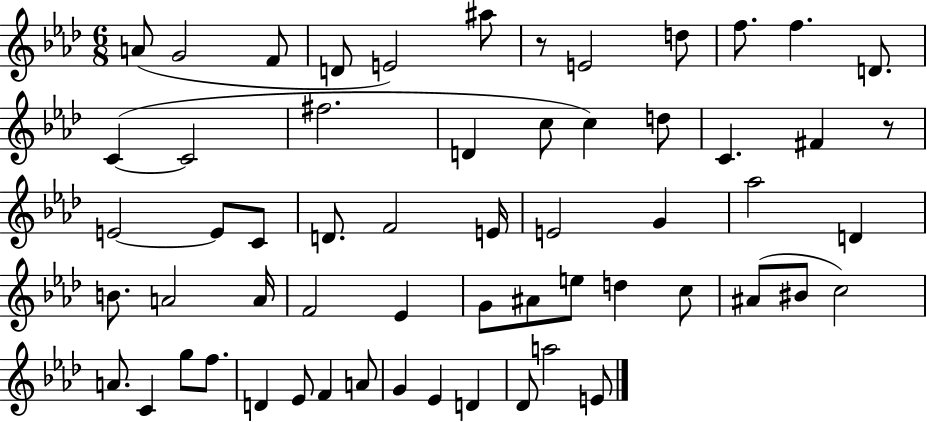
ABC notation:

X:1
T:
M:6/8
L:1/8
K:Ab
(=A G4 F | =D =E4) ^a | z =E4 =d | f3/2 f3 =D3/2 |
(C2- C4 | ^f6 | =D2 c c2) =d | C3 ^F2 z |
=E4- =E C | =D3/2 F4 =E/2 | =E4 G2 | a4 =D2 |
=B3/2 =A4 =A/2 | F4 E2 | G ^A =e =d2 c | (^A ^B c4) |
=A3/2 C2 g f3/2 | =D2 E F2 =A | G2 E2 =D2 | D =a4 =E |]